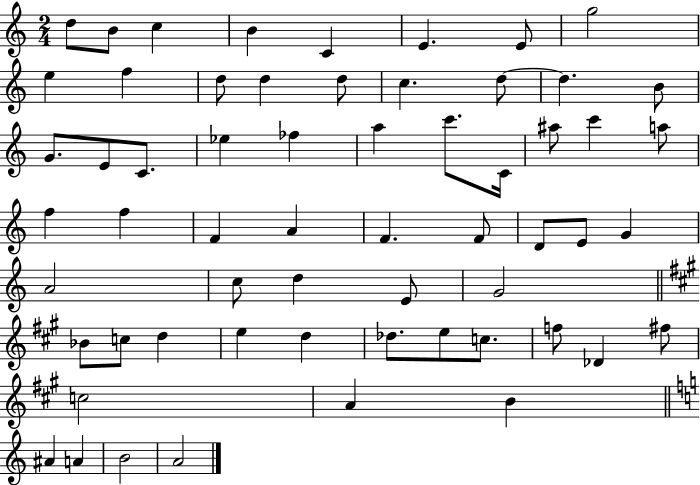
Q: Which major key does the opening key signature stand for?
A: C major